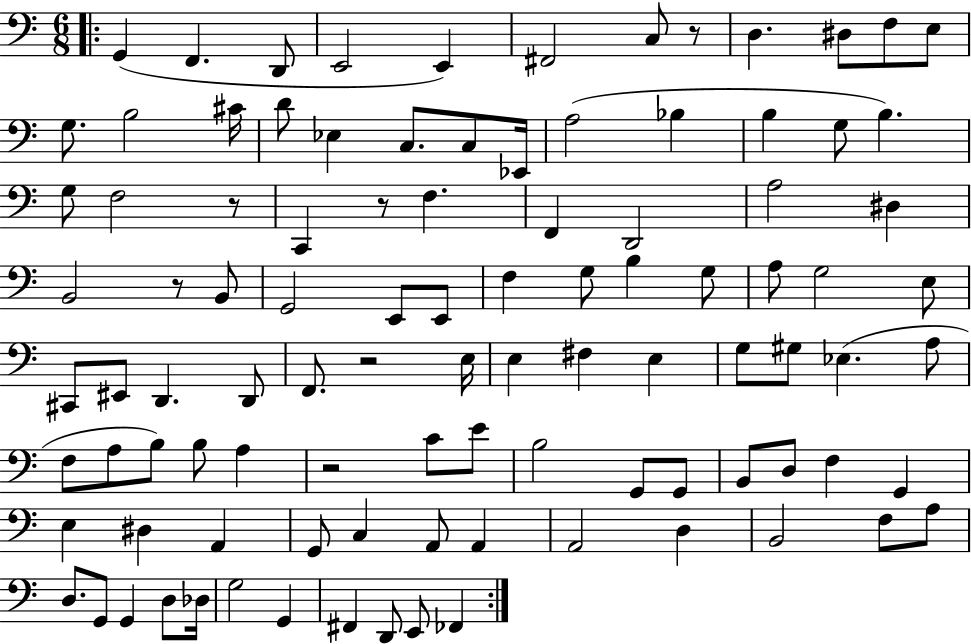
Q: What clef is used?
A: bass